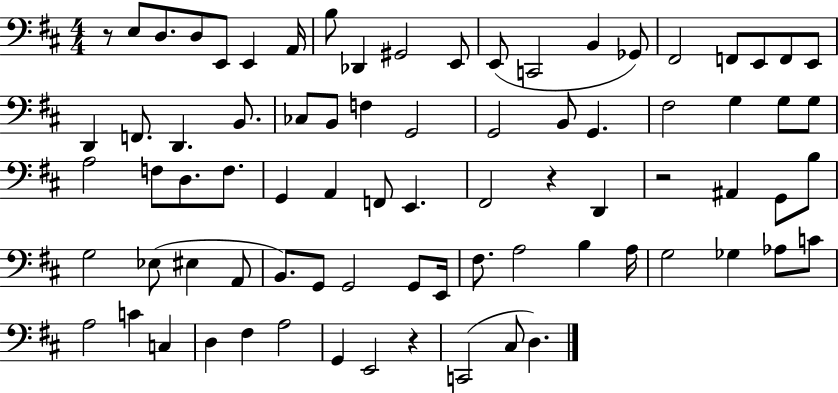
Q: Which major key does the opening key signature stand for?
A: D major